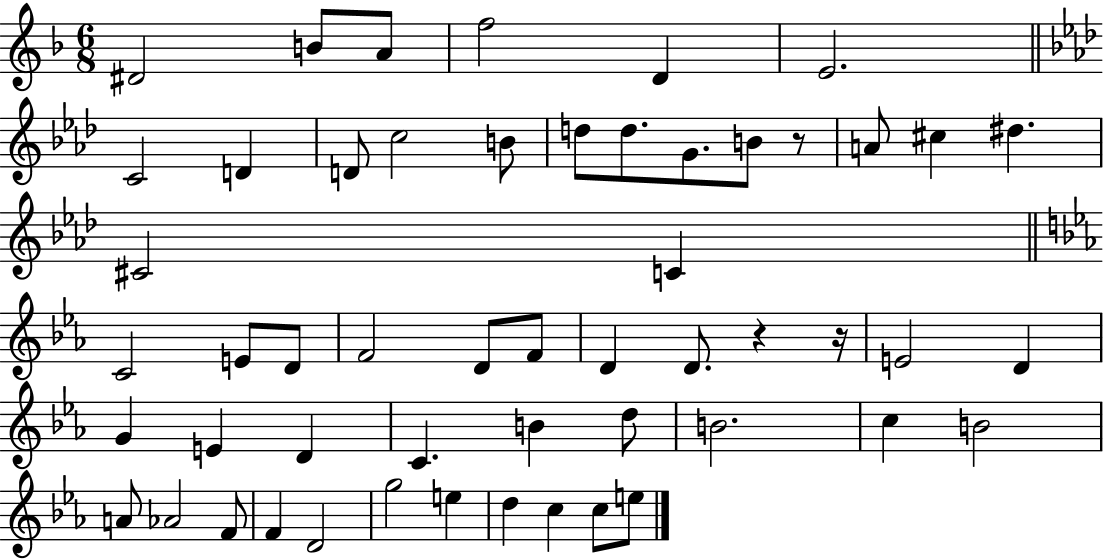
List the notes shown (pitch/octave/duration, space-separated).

D#4/h B4/e A4/e F5/h D4/q E4/h. C4/h D4/q D4/e C5/h B4/e D5/e D5/e. G4/e. B4/e R/e A4/e C#5/q D#5/q. C#4/h C4/q C4/h E4/e D4/e F4/h D4/e F4/e D4/q D4/e. R/q R/s E4/h D4/q G4/q E4/q D4/q C4/q. B4/q D5/e B4/h. C5/q B4/h A4/e Ab4/h F4/e F4/q D4/h G5/h E5/q D5/q C5/q C5/e E5/e